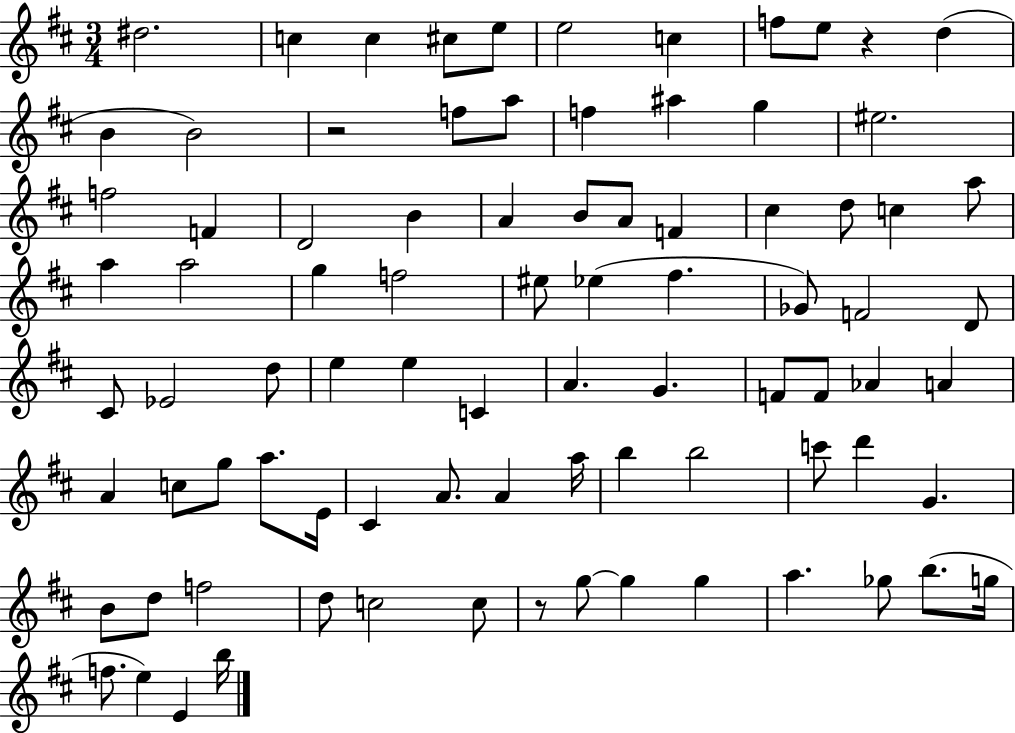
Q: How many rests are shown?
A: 3